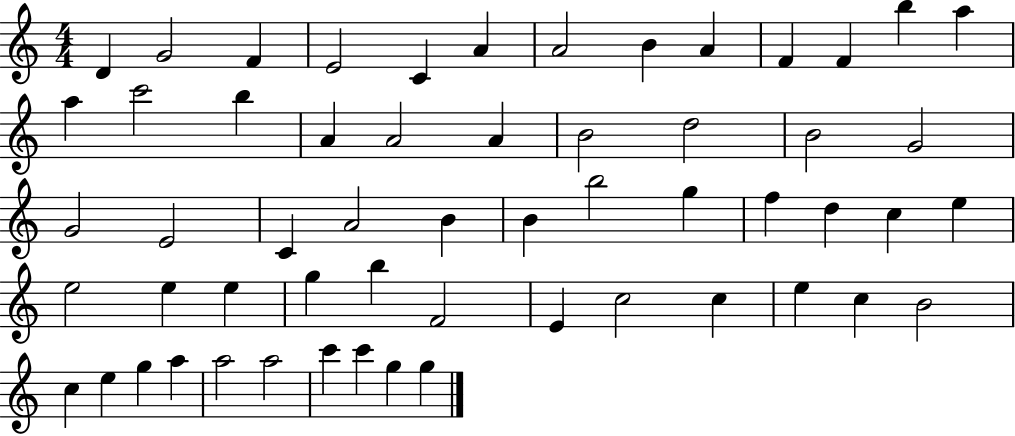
{
  \clef treble
  \numericTimeSignature
  \time 4/4
  \key c \major
  d'4 g'2 f'4 | e'2 c'4 a'4 | a'2 b'4 a'4 | f'4 f'4 b''4 a''4 | \break a''4 c'''2 b''4 | a'4 a'2 a'4 | b'2 d''2 | b'2 g'2 | \break g'2 e'2 | c'4 a'2 b'4 | b'4 b''2 g''4 | f''4 d''4 c''4 e''4 | \break e''2 e''4 e''4 | g''4 b''4 f'2 | e'4 c''2 c''4 | e''4 c''4 b'2 | \break c''4 e''4 g''4 a''4 | a''2 a''2 | c'''4 c'''4 g''4 g''4 | \bar "|."
}